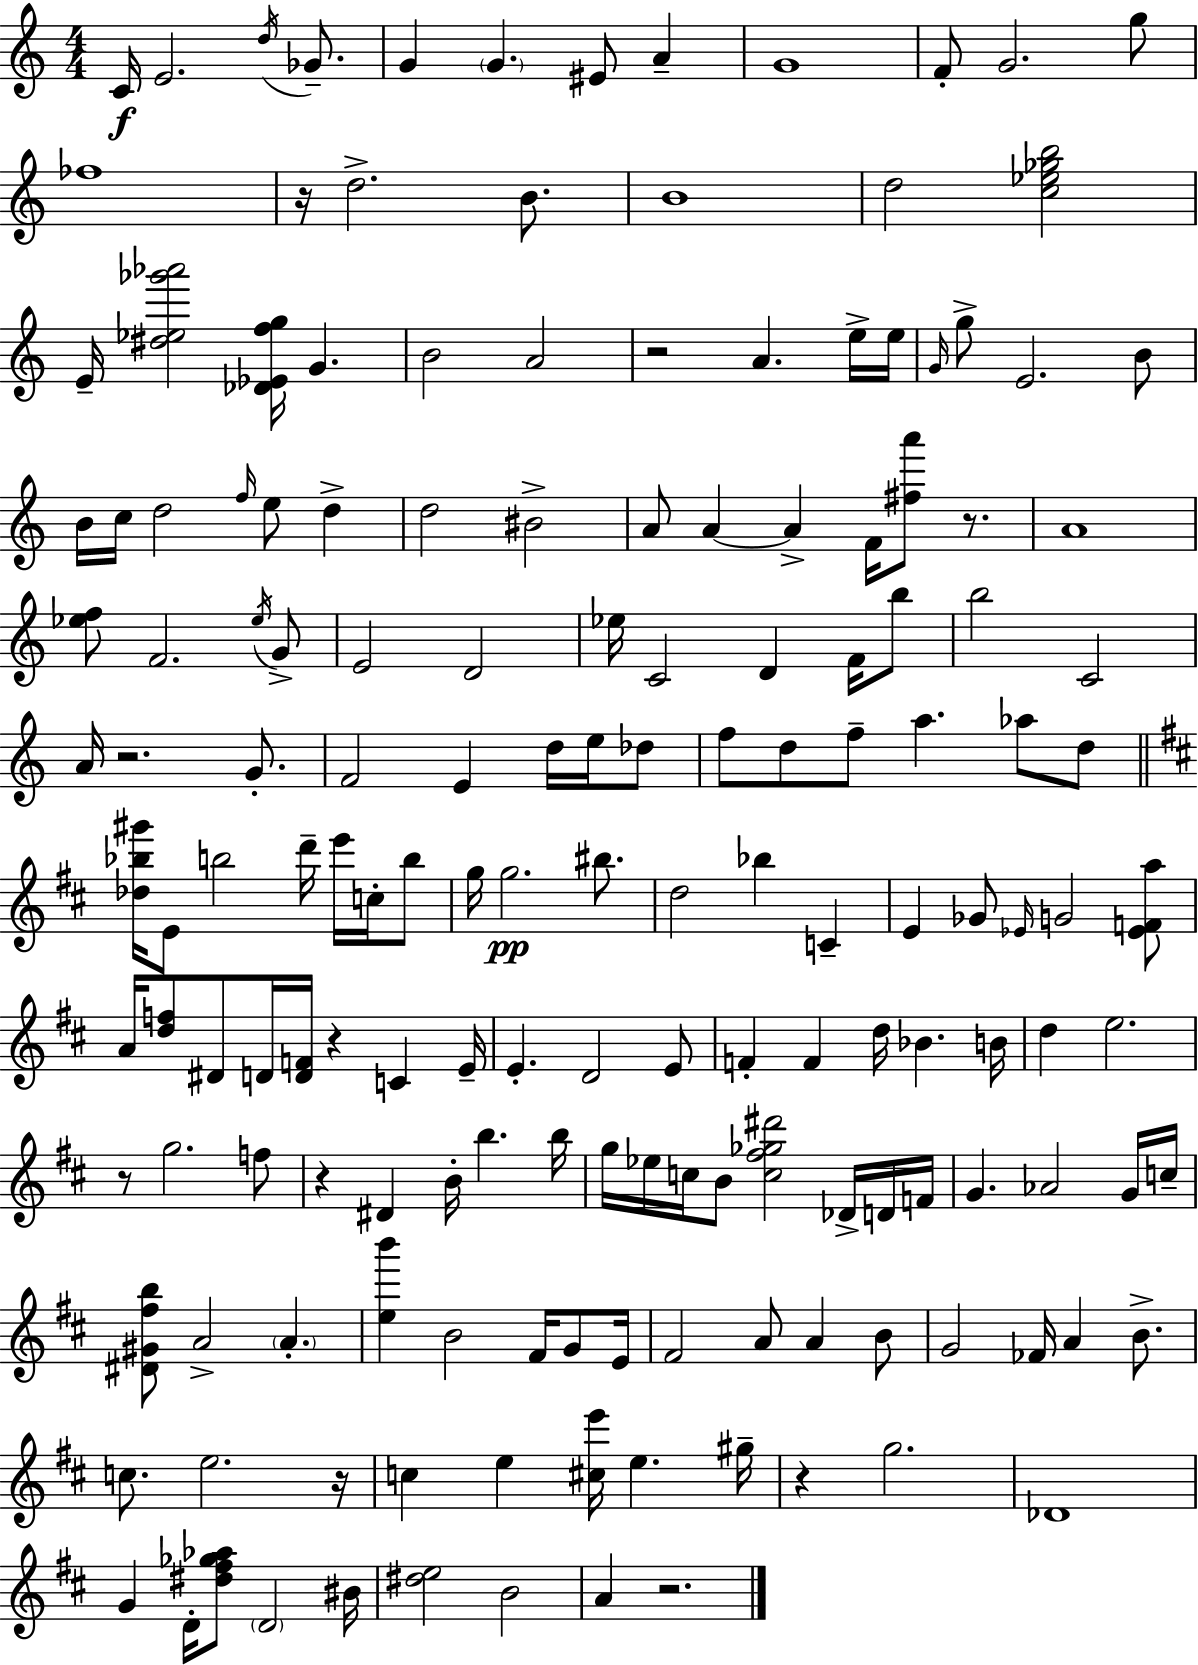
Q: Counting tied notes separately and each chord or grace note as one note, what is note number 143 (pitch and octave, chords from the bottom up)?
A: C5